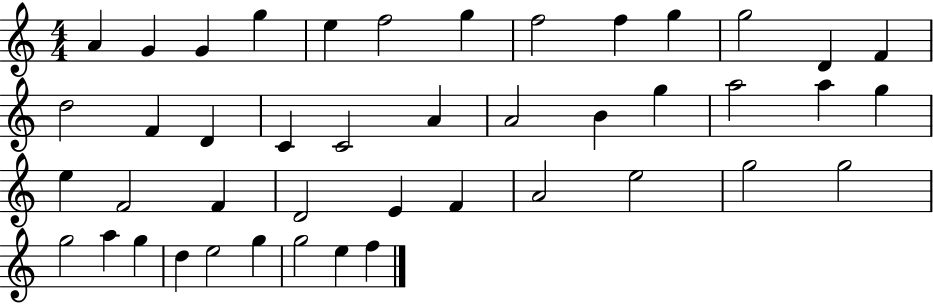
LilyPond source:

{
  \clef treble
  \numericTimeSignature
  \time 4/4
  \key c \major
  a'4 g'4 g'4 g''4 | e''4 f''2 g''4 | f''2 f''4 g''4 | g''2 d'4 f'4 | \break d''2 f'4 d'4 | c'4 c'2 a'4 | a'2 b'4 g''4 | a''2 a''4 g''4 | \break e''4 f'2 f'4 | d'2 e'4 f'4 | a'2 e''2 | g''2 g''2 | \break g''2 a''4 g''4 | d''4 e''2 g''4 | g''2 e''4 f''4 | \bar "|."
}